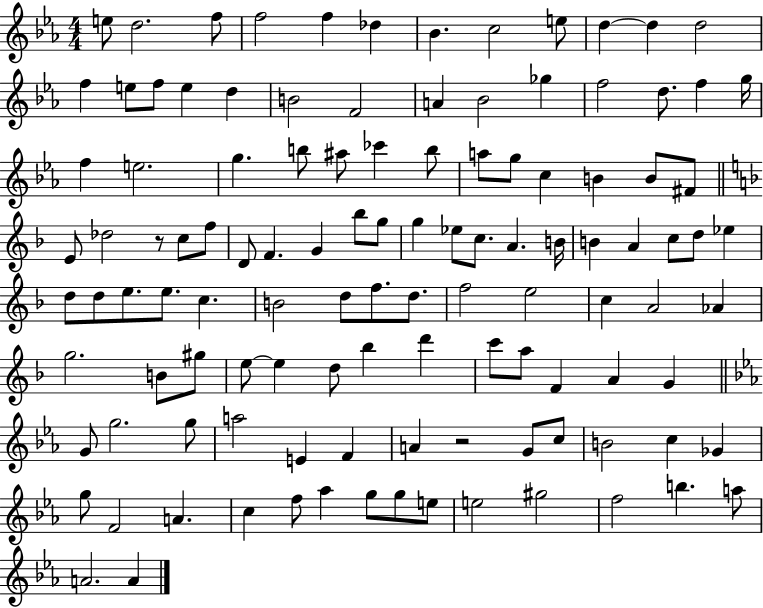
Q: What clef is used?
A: treble